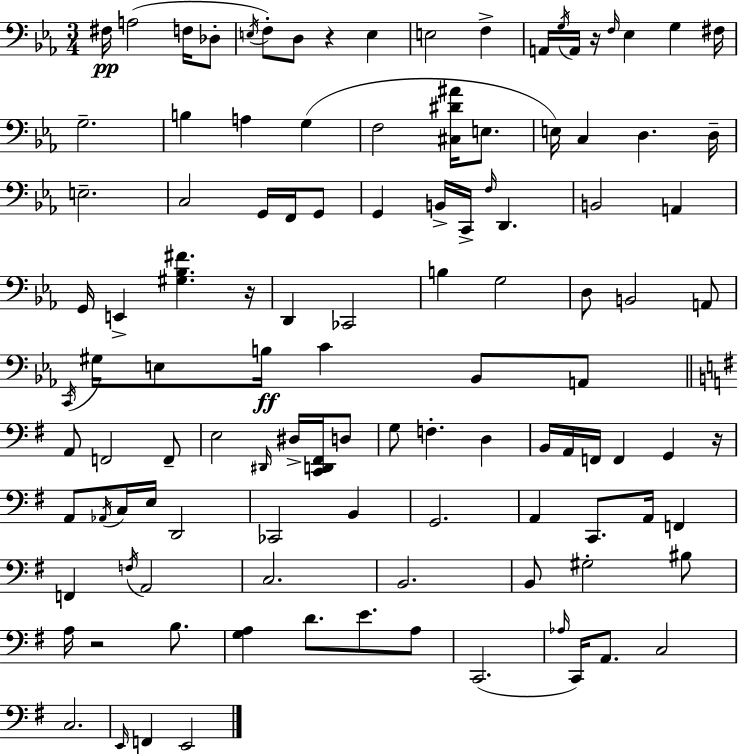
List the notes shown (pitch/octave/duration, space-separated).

F#3/s A3/h F3/s Db3/e {E3/s} F3/e D3/e R/q E3/q E3/h F3/q A2/s {G3/s} A2/s R/s {F3/s} Eb3/q G3/q F#3/s G3/h. B3/q A3/q G3/q F3/h [C#3,D#4,A#4]/s E3/e. E3/s C3/q D3/q. D3/s E3/h. C3/h G2/s F2/s G2/e G2/q B2/s C2/s {F3/s} D2/q. B2/h A2/q G2/s E2/q [G#3,Bb3,F#4]/q. R/s D2/q Cb2/h B3/q G3/h D3/e B2/h A2/e {C2/s} G#3/s E3/e B3/s C4/q Bb2/e A2/e A2/e F2/h F2/e E3/h {D#2/s} D#3/s [C2,D2,F#2]/s D3/e G3/e F3/q. D3/q B2/s A2/s F2/s F2/q G2/q R/s A2/e {Ab2/s} C3/s E3/s D2/h Cb2/h B2/q G2/h. A2/q C2/e. A2/s F2/q F2/q {F3/s} A2/h C3/h. B2/h. B2/e G#3/h B#3/e A3/s R/h B3/e. [G3,A3]/q D4/e. E4/e. A3/e C2/h. {Ab3/s} C2/s A2/e. C3/h C3/h. {E2/s} F2/q E2/h